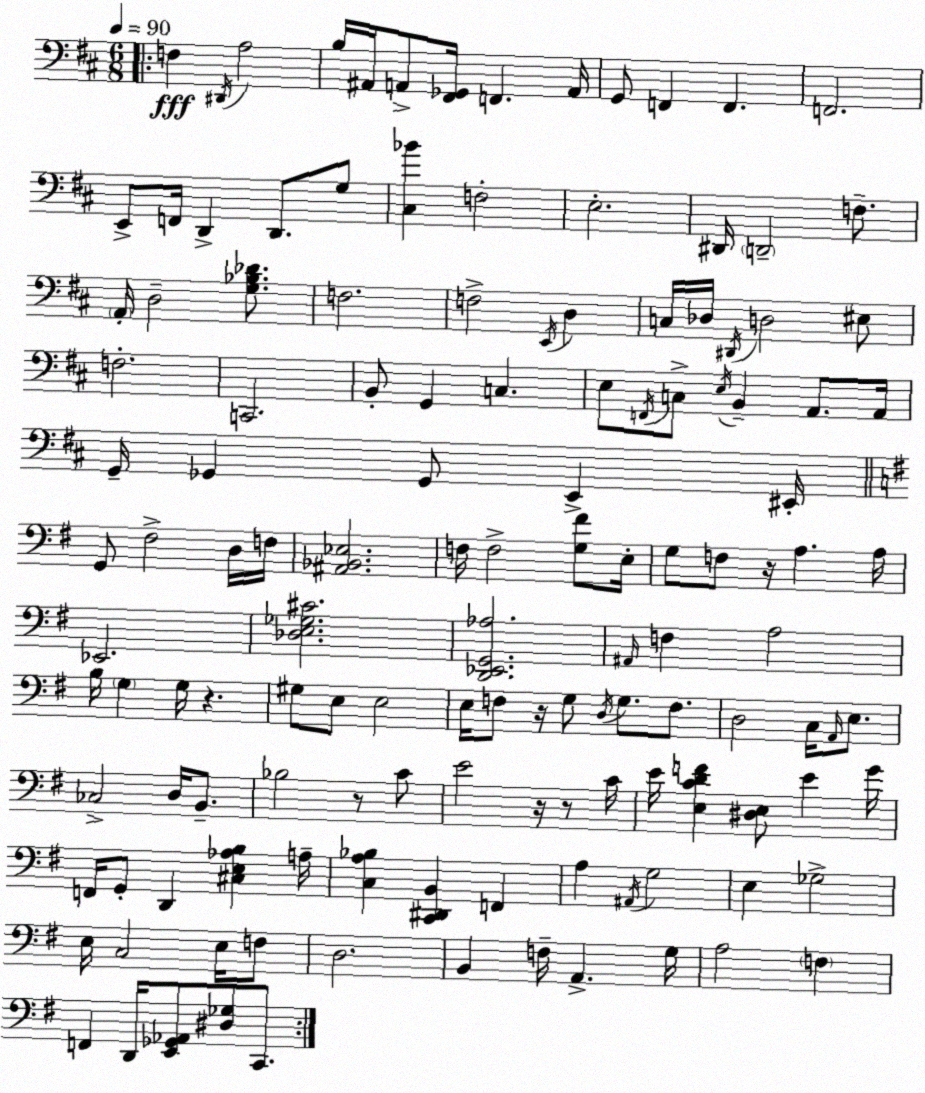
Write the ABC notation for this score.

X:1
T:
M:6/8
L:1/8
Q:1/4=90
K:D clef=bass
|: !fff!=F,2 {/^D,,/2} A,4 | B,/2 ^A,,/2 !accent!=A,, [F,,_G,,]/2 =F,,3 =A,,/2 | G,, =F,,2 =F,,3 | =F,,6 |
!accent!E,, =F,,/2 !accent!D,,2 D,,3/2 G, | [C,_B]2 .=F,4 | .E,6 | ^D,,/2 !tenuto!=D,,4 !tenuto!=F,3/2 |
.A,,/2 !tenuto!D,4 [G,_B,_D]3/2 | =F,6 | !accent!=F,4 {/E,,/2} D,2 | =C,/2 _D,/2 {/^D,,/2} =D,4 ^E, |
.=F,6 | =C,,6 | .B,, G,,2 =C,3 | E, {/=F,,/2} !accent!=C, {/E,/2} !tenuto!B,,2 A,,3/2 A,,/2 |
!tenuto!G,,/2 _G,,2 _G,, !accent!E,,2 .^E,,/2 ||
K:G clef=bass
G,, !accent!F,4 D,/2 =F,/2 | [^A,,_B,,_E,]6 | =F,/2 !accent!=F,4 [G,^F] .E,/2 | G, =F, z/2 A,3 A,/2 |
_E,,6 | [_D,E,_G,^C]6 | [D,,_E,,G,,_A,]6 | {^A,,/2} =F,2 =A,4 |
B,/2 G,2 G,/2 z3 | ^G, E, E,4 | E,/2 =F, z/2 G, {/D,/2} G,3/2 =F,3/2 | D,4 C,/2 {A,,/2} E,3/2 |
!accent!_C,4 D,/2 !tenuto!B,,3/2 | _B,4 z C | E4 z/2 z C/2 | E/2 [E,CD=F]2 [^D,E,] E2 G/2 |
=F,,/2 .G,, D,,2 [^C,E,_A,B,]2 !tenuto!=A,/2 | [C,A,_B,]2 [C,,^D,,=B,,]2 =F,,2 | A,2 {/^A,,/2} G,4 | E,2 !accent!_G,4 |
E,/2 C,4 E,/2 =F, | D,6 | B,,2 !tenuto!=F,/2 !accent!A,,3 G,/2 | A,4 =F,2 |
=F,,2 D,,/2 [E,,_G,,_A,,] [^D,_G,] C,,3/2 :|